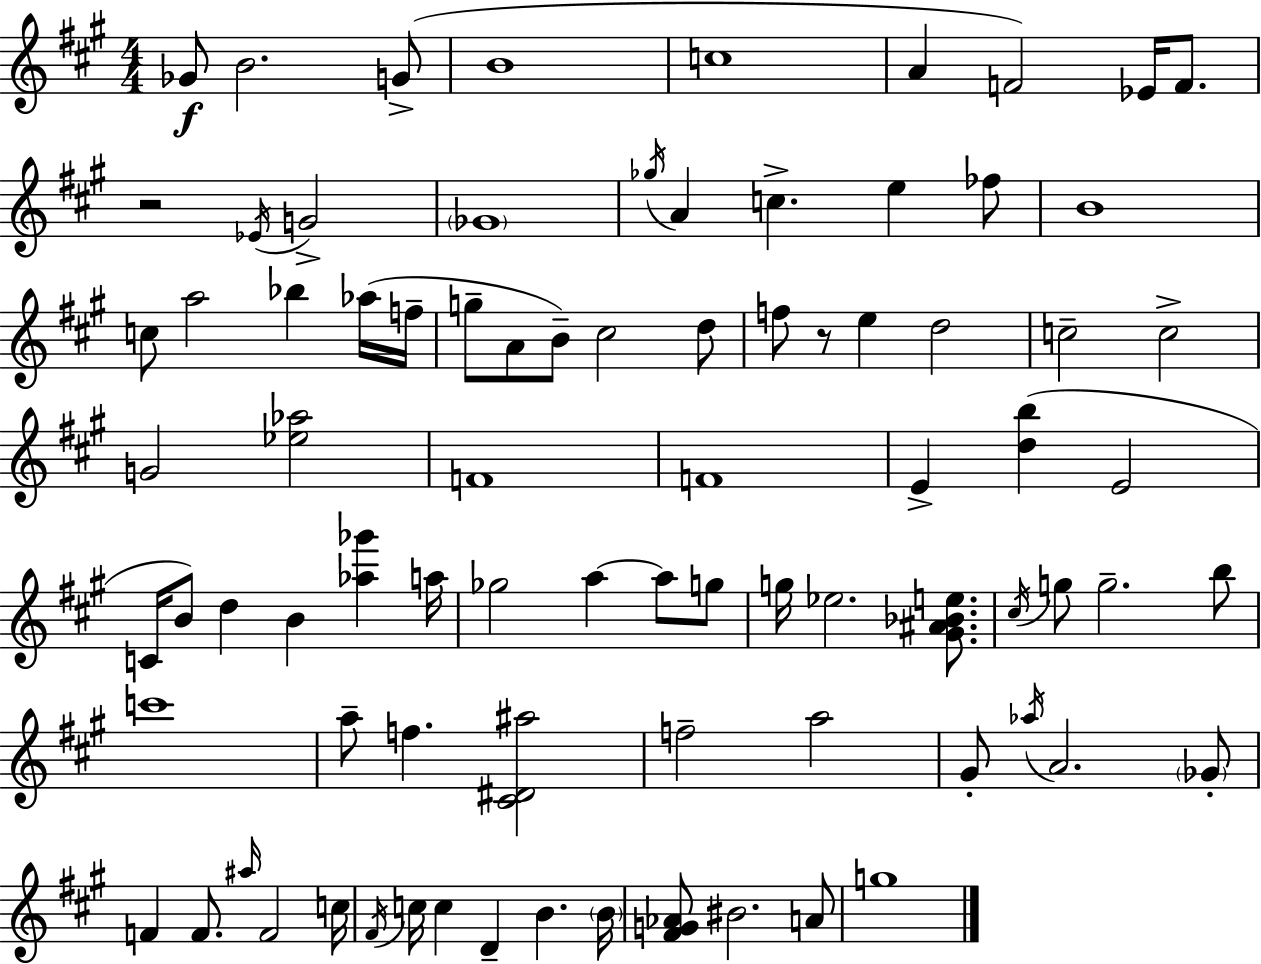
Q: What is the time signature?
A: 4/4